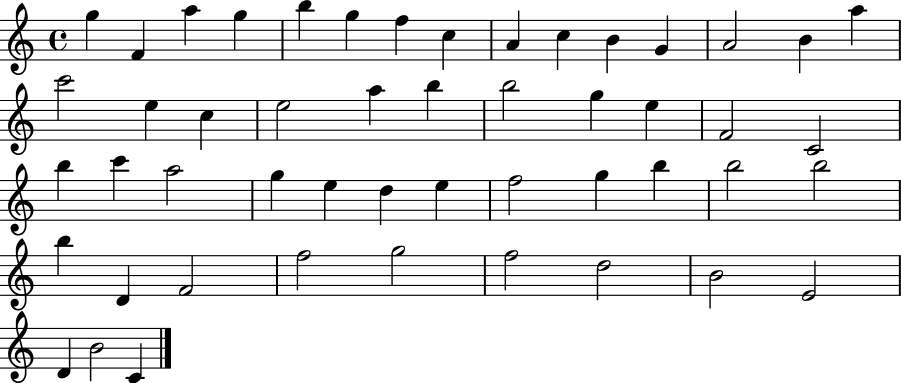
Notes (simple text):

G5/q F4/q A5/q G5/q B5/q G5/q F5/q C5/q A4/q C5/q B4/q G4/q A4/h B4/q A5/q C6/h E5/q C5/q E5/h A5/q B5/q B5/h G5/q E5/q F4/h C4/h B5/q C6/q A5/h G5/q E5/q D5/q E5/q F5/h G5/q B5/q B5/h B5/h B5/q D4/q F4/h F5/h G5/h F5/h D5/h B4/h E4/h D4/q B4/h C4/q